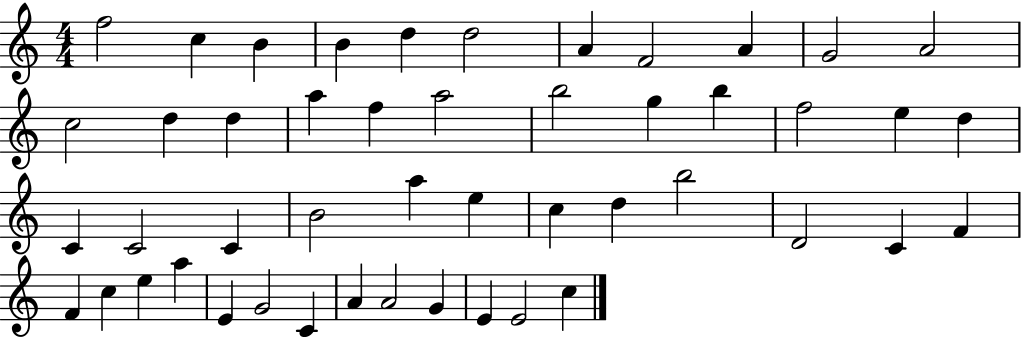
X:1
T:
M:4/4
L:1/8
K:C
f4 c2 B2 | B2 d2 d4 | A2 F4 A2 | G4 A4 |
c4 d2 d2 | a2 f2 a4 | b4 g2 b2 | f4 e2 d2 |
C2 C4 C2 | B4 a2 e2 | c2 d2 b4 | D4 C2 F2 |
F2 c2 e2 a2 | E2 G4 C2 | A2 A4 G2 | E2 E4 c2 |]